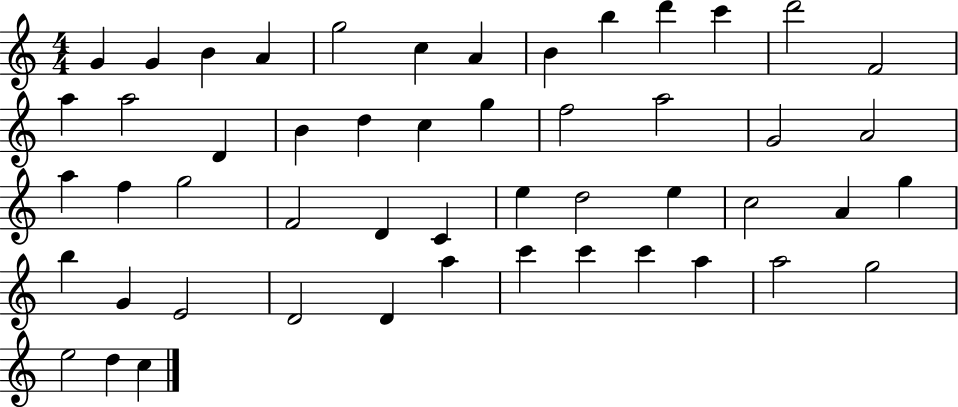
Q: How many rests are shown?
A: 0